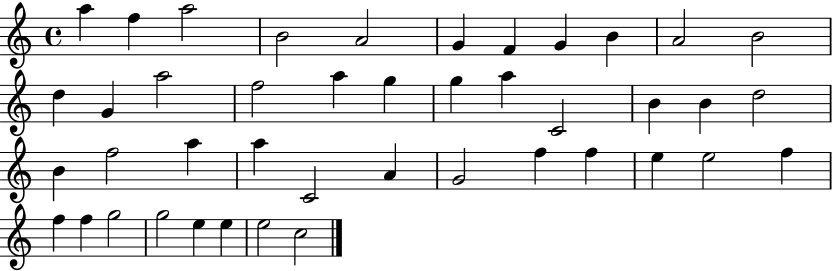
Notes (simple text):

A5/q F5/q A5/h B4/h A4/h G4/q F4/q G4/q B4/q A4/h B4/h D5/q G4/q A5/h F5/h A5/q G5/q G5/q A5/q C4/h B4/q B4/q D5/h B4/q F5/h A5/q A5/q C4/h A4/q G4/h F5/q F5/q E5/q E5/h F5/q F5/q F5/q G5/h G5/h E5/q E5/q E5/h C5/h